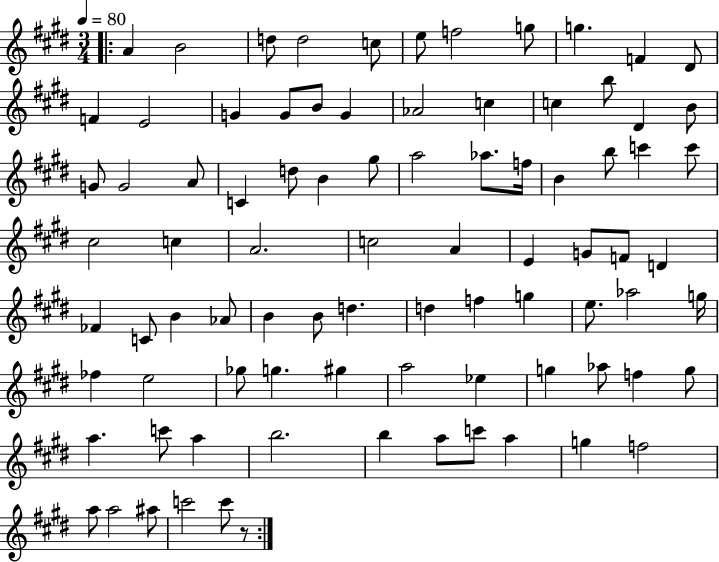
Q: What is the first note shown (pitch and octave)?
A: A4